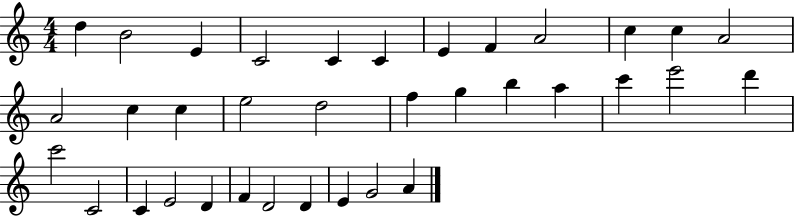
{
  \clef treble
  \numericTimeSignature
  \time 4/4
  \key c \major
  d''4 b'2 e'4 | c'2 c'4 c'4 | e'4 f'4 a'2 | c''4 c''4 a'2 | \break a'2 c''4 c''4 | e''2 d''2 | f''4 g''4 b''4 a''4 | c'''4 e'''2 d'''4 | \break c'''2 c'2 | c'4 e'2 d'4 | f'4 d'2 d'4 | e'4 g'2 a'4 | \break \bar "|."
}